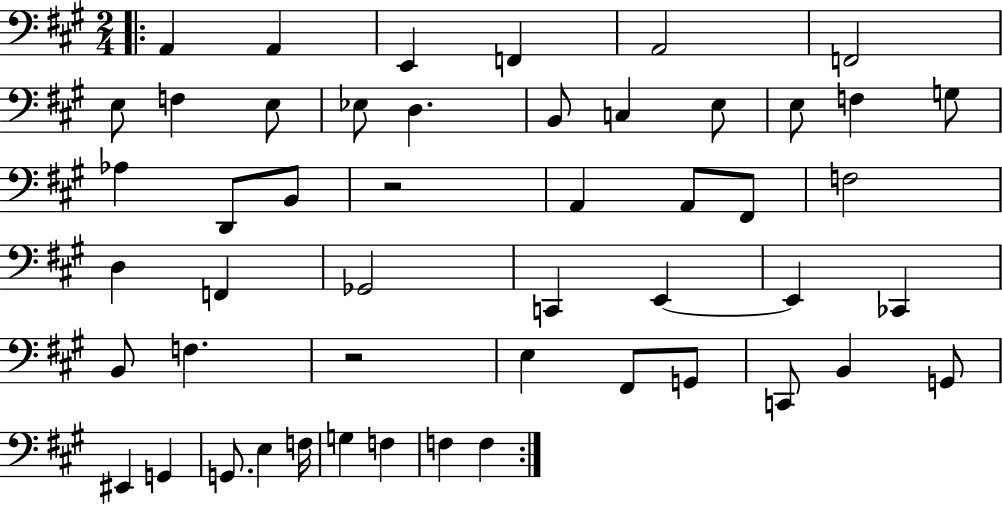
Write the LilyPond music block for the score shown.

{
  \clef bass
  \numericTimeSignature
  \time 2/4
  \key a \major
  \repeat volta 2 { \bar ".|:" a,4 a,4 | e,4 f,4 | a,2 | f,2 | \break e8 f4 e8 | ees8 d4. | b,8 c4 e8 | e8 f4 g8 | \break aes4 d,8 b,8 | r2 | a,4 a,8 fis,8 | f2 | \break d4 f,4 | ges,2 | c,4 e,4~ | e,4 ces,4 | \break b,8 f4. | r2 | e4 fis,8 g,8 | c,8 b,4 g,8 | \break eis,4 g,4 | g,8. e4 f16 | g4 f4 | f4 f4 | \break }
}